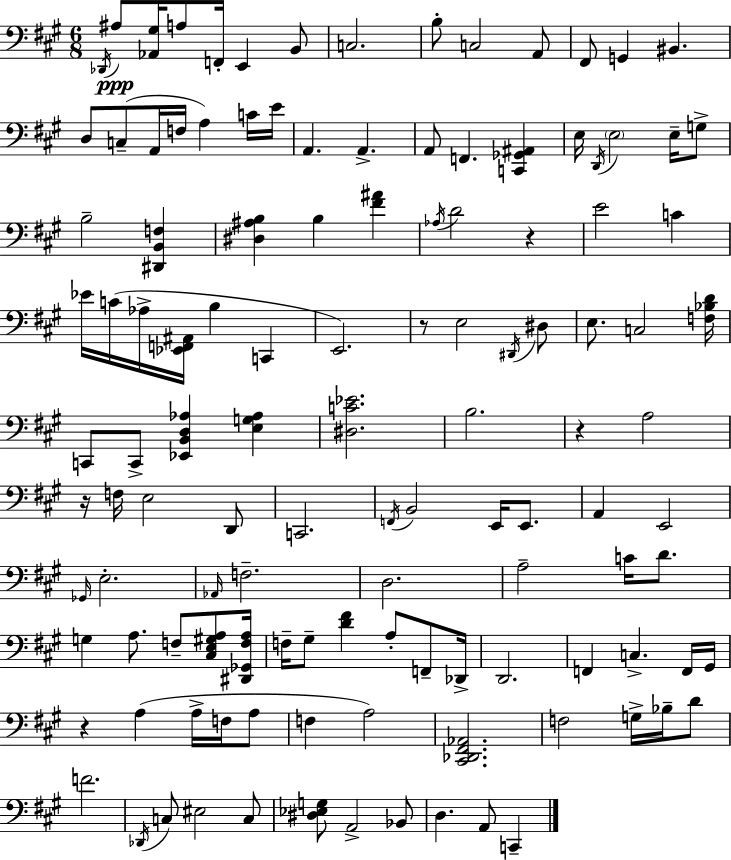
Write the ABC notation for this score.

X:1
T:
M:6/8
L:1/8
K:A clef=bass
{/_D,,/2} !ppp!^A, [_A,,G,]/2 =A, .=F,,/2 E,,2 B,, | =C,6 | .B, =C,4 A,, | F,, =G,,2 ^B,,3 |
D, (!tenuto!=C, A,,/2 =F,/2 A,2) =C/2 E/2 | A,,3 !accent!A,,3 | A,, =F,,3 [=C,,_G,,^A,,]2 | E,/2 {/D,,/2} E,4 !tenuto!E,/2 !accent!=G, |
!tenuto!B,4 [^D,,B,,=F,]2 | [^D,^A,B,]2 B,2 [F^A]2 | {/_A,/2} D4 z2 | E4 =C2 |
_E/2 (=C/2 !accent!_A,/2 [_E,,=F,,^A,,]/2 B,2 =C,,2 | E,,6) | z E,4 {/^D,,/2} ^D, | E,3/2 =C,4 [=F,_B,D]/2 |
=C,, !accent!=C,, [_E,,B,,D,_A,]2 [=E,=G,_A,]2 | [^D,=C_E]6 | B,6 | z2 A,4 |
z/2 =F,/2 E,4 D,, | =C,,6 | {/=F,,/2} B,,4 E,,/2 E,,3/2 | A,,2 E,,4 |
{_G,,/2} .E,6 | {_A,,/2} !tenuto!=F,6 | D,6 | !tenuto!A,4 =C/2 D3/2 |
=G,2 A,3/2 !tenuto!=F, [C,E,^G,A,] [^D,,_G,,=F,A,]/2 | !tenuto!=F,/2 !tenuto!G, [D^F]2 .A, !tenuto!=F,, !accent!_D,,/2 | D,,6 | =F,,2 !accent!=C,3 =F,,/2 G,,/2 |
z2 (A,2 !accent!A,/2 =F,/2 A, | =F,2 A,4) | [C,,_D,,F,,_A,,]6 | =F,4 !accent!=G,/2 !tenuto!_B,/2 D |
=F6 | {/_D,,/2} =C, ^E,4 =C, | [^D,_E,=G,] !accent!A,,4 _B,, | D,3 A,, !tenuto!=C,,2 |]